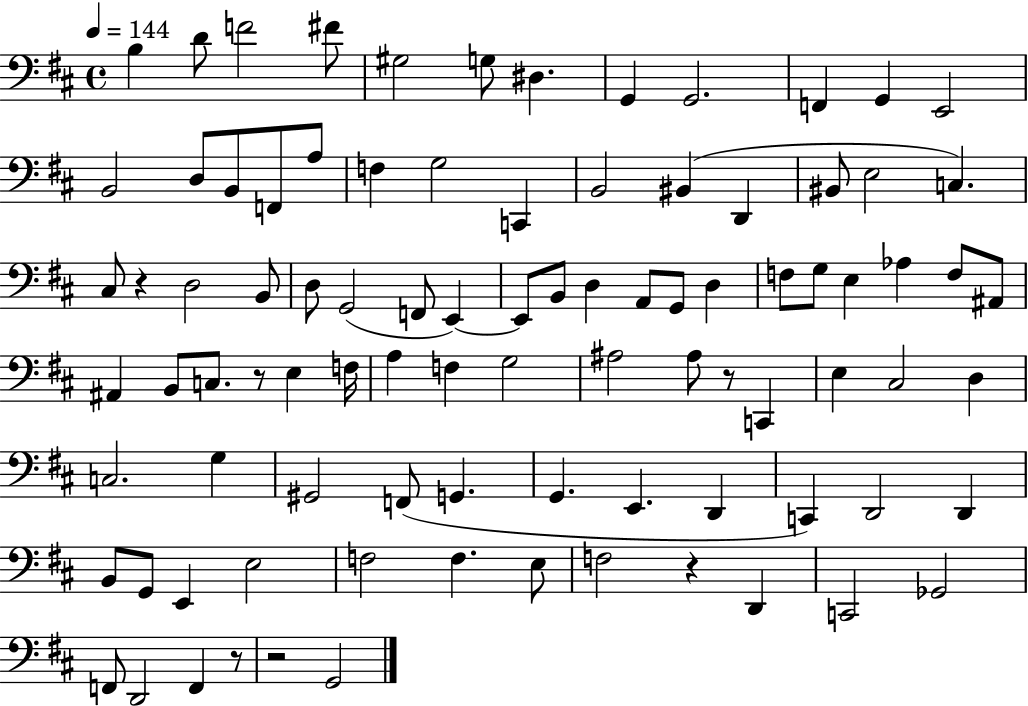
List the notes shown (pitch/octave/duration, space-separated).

B3/q D4/e F4/h F#4/e G#3/h G3/e D#3/q. G2/q G2/h. F2/q G2/q E2/h B2/h D3/e B2/e F2/e A3/e F3/q G3/h C2/q B2/h B#2/q D2/q B#2/e E3/h C3/q. C#3/e R/q D3/h B2/e D3/e G2/h F2/e E2/q E2/e B2/e D3/q A2/e G2/e D3/q F3/e G3/e E3/q Ab3/q F3/e A#2/e A#2/q B2/e C3/e. R/e E3/q F3/s A3/q F3/q G3/h A#3/h A#3/e R/e C2/q E3/q C#3/h D3/q C3/h. G3/q G#2/h F2/e G2/q. G2/q. E2/q. D2/q C2/q D2/h D2/q B2/e G2/e E2/q E3/h F3/h F3/q. E3/e F3/h R/q D2/q C2/h Gb2/h F2/e D2/h F2/q R/e R/h G2/h